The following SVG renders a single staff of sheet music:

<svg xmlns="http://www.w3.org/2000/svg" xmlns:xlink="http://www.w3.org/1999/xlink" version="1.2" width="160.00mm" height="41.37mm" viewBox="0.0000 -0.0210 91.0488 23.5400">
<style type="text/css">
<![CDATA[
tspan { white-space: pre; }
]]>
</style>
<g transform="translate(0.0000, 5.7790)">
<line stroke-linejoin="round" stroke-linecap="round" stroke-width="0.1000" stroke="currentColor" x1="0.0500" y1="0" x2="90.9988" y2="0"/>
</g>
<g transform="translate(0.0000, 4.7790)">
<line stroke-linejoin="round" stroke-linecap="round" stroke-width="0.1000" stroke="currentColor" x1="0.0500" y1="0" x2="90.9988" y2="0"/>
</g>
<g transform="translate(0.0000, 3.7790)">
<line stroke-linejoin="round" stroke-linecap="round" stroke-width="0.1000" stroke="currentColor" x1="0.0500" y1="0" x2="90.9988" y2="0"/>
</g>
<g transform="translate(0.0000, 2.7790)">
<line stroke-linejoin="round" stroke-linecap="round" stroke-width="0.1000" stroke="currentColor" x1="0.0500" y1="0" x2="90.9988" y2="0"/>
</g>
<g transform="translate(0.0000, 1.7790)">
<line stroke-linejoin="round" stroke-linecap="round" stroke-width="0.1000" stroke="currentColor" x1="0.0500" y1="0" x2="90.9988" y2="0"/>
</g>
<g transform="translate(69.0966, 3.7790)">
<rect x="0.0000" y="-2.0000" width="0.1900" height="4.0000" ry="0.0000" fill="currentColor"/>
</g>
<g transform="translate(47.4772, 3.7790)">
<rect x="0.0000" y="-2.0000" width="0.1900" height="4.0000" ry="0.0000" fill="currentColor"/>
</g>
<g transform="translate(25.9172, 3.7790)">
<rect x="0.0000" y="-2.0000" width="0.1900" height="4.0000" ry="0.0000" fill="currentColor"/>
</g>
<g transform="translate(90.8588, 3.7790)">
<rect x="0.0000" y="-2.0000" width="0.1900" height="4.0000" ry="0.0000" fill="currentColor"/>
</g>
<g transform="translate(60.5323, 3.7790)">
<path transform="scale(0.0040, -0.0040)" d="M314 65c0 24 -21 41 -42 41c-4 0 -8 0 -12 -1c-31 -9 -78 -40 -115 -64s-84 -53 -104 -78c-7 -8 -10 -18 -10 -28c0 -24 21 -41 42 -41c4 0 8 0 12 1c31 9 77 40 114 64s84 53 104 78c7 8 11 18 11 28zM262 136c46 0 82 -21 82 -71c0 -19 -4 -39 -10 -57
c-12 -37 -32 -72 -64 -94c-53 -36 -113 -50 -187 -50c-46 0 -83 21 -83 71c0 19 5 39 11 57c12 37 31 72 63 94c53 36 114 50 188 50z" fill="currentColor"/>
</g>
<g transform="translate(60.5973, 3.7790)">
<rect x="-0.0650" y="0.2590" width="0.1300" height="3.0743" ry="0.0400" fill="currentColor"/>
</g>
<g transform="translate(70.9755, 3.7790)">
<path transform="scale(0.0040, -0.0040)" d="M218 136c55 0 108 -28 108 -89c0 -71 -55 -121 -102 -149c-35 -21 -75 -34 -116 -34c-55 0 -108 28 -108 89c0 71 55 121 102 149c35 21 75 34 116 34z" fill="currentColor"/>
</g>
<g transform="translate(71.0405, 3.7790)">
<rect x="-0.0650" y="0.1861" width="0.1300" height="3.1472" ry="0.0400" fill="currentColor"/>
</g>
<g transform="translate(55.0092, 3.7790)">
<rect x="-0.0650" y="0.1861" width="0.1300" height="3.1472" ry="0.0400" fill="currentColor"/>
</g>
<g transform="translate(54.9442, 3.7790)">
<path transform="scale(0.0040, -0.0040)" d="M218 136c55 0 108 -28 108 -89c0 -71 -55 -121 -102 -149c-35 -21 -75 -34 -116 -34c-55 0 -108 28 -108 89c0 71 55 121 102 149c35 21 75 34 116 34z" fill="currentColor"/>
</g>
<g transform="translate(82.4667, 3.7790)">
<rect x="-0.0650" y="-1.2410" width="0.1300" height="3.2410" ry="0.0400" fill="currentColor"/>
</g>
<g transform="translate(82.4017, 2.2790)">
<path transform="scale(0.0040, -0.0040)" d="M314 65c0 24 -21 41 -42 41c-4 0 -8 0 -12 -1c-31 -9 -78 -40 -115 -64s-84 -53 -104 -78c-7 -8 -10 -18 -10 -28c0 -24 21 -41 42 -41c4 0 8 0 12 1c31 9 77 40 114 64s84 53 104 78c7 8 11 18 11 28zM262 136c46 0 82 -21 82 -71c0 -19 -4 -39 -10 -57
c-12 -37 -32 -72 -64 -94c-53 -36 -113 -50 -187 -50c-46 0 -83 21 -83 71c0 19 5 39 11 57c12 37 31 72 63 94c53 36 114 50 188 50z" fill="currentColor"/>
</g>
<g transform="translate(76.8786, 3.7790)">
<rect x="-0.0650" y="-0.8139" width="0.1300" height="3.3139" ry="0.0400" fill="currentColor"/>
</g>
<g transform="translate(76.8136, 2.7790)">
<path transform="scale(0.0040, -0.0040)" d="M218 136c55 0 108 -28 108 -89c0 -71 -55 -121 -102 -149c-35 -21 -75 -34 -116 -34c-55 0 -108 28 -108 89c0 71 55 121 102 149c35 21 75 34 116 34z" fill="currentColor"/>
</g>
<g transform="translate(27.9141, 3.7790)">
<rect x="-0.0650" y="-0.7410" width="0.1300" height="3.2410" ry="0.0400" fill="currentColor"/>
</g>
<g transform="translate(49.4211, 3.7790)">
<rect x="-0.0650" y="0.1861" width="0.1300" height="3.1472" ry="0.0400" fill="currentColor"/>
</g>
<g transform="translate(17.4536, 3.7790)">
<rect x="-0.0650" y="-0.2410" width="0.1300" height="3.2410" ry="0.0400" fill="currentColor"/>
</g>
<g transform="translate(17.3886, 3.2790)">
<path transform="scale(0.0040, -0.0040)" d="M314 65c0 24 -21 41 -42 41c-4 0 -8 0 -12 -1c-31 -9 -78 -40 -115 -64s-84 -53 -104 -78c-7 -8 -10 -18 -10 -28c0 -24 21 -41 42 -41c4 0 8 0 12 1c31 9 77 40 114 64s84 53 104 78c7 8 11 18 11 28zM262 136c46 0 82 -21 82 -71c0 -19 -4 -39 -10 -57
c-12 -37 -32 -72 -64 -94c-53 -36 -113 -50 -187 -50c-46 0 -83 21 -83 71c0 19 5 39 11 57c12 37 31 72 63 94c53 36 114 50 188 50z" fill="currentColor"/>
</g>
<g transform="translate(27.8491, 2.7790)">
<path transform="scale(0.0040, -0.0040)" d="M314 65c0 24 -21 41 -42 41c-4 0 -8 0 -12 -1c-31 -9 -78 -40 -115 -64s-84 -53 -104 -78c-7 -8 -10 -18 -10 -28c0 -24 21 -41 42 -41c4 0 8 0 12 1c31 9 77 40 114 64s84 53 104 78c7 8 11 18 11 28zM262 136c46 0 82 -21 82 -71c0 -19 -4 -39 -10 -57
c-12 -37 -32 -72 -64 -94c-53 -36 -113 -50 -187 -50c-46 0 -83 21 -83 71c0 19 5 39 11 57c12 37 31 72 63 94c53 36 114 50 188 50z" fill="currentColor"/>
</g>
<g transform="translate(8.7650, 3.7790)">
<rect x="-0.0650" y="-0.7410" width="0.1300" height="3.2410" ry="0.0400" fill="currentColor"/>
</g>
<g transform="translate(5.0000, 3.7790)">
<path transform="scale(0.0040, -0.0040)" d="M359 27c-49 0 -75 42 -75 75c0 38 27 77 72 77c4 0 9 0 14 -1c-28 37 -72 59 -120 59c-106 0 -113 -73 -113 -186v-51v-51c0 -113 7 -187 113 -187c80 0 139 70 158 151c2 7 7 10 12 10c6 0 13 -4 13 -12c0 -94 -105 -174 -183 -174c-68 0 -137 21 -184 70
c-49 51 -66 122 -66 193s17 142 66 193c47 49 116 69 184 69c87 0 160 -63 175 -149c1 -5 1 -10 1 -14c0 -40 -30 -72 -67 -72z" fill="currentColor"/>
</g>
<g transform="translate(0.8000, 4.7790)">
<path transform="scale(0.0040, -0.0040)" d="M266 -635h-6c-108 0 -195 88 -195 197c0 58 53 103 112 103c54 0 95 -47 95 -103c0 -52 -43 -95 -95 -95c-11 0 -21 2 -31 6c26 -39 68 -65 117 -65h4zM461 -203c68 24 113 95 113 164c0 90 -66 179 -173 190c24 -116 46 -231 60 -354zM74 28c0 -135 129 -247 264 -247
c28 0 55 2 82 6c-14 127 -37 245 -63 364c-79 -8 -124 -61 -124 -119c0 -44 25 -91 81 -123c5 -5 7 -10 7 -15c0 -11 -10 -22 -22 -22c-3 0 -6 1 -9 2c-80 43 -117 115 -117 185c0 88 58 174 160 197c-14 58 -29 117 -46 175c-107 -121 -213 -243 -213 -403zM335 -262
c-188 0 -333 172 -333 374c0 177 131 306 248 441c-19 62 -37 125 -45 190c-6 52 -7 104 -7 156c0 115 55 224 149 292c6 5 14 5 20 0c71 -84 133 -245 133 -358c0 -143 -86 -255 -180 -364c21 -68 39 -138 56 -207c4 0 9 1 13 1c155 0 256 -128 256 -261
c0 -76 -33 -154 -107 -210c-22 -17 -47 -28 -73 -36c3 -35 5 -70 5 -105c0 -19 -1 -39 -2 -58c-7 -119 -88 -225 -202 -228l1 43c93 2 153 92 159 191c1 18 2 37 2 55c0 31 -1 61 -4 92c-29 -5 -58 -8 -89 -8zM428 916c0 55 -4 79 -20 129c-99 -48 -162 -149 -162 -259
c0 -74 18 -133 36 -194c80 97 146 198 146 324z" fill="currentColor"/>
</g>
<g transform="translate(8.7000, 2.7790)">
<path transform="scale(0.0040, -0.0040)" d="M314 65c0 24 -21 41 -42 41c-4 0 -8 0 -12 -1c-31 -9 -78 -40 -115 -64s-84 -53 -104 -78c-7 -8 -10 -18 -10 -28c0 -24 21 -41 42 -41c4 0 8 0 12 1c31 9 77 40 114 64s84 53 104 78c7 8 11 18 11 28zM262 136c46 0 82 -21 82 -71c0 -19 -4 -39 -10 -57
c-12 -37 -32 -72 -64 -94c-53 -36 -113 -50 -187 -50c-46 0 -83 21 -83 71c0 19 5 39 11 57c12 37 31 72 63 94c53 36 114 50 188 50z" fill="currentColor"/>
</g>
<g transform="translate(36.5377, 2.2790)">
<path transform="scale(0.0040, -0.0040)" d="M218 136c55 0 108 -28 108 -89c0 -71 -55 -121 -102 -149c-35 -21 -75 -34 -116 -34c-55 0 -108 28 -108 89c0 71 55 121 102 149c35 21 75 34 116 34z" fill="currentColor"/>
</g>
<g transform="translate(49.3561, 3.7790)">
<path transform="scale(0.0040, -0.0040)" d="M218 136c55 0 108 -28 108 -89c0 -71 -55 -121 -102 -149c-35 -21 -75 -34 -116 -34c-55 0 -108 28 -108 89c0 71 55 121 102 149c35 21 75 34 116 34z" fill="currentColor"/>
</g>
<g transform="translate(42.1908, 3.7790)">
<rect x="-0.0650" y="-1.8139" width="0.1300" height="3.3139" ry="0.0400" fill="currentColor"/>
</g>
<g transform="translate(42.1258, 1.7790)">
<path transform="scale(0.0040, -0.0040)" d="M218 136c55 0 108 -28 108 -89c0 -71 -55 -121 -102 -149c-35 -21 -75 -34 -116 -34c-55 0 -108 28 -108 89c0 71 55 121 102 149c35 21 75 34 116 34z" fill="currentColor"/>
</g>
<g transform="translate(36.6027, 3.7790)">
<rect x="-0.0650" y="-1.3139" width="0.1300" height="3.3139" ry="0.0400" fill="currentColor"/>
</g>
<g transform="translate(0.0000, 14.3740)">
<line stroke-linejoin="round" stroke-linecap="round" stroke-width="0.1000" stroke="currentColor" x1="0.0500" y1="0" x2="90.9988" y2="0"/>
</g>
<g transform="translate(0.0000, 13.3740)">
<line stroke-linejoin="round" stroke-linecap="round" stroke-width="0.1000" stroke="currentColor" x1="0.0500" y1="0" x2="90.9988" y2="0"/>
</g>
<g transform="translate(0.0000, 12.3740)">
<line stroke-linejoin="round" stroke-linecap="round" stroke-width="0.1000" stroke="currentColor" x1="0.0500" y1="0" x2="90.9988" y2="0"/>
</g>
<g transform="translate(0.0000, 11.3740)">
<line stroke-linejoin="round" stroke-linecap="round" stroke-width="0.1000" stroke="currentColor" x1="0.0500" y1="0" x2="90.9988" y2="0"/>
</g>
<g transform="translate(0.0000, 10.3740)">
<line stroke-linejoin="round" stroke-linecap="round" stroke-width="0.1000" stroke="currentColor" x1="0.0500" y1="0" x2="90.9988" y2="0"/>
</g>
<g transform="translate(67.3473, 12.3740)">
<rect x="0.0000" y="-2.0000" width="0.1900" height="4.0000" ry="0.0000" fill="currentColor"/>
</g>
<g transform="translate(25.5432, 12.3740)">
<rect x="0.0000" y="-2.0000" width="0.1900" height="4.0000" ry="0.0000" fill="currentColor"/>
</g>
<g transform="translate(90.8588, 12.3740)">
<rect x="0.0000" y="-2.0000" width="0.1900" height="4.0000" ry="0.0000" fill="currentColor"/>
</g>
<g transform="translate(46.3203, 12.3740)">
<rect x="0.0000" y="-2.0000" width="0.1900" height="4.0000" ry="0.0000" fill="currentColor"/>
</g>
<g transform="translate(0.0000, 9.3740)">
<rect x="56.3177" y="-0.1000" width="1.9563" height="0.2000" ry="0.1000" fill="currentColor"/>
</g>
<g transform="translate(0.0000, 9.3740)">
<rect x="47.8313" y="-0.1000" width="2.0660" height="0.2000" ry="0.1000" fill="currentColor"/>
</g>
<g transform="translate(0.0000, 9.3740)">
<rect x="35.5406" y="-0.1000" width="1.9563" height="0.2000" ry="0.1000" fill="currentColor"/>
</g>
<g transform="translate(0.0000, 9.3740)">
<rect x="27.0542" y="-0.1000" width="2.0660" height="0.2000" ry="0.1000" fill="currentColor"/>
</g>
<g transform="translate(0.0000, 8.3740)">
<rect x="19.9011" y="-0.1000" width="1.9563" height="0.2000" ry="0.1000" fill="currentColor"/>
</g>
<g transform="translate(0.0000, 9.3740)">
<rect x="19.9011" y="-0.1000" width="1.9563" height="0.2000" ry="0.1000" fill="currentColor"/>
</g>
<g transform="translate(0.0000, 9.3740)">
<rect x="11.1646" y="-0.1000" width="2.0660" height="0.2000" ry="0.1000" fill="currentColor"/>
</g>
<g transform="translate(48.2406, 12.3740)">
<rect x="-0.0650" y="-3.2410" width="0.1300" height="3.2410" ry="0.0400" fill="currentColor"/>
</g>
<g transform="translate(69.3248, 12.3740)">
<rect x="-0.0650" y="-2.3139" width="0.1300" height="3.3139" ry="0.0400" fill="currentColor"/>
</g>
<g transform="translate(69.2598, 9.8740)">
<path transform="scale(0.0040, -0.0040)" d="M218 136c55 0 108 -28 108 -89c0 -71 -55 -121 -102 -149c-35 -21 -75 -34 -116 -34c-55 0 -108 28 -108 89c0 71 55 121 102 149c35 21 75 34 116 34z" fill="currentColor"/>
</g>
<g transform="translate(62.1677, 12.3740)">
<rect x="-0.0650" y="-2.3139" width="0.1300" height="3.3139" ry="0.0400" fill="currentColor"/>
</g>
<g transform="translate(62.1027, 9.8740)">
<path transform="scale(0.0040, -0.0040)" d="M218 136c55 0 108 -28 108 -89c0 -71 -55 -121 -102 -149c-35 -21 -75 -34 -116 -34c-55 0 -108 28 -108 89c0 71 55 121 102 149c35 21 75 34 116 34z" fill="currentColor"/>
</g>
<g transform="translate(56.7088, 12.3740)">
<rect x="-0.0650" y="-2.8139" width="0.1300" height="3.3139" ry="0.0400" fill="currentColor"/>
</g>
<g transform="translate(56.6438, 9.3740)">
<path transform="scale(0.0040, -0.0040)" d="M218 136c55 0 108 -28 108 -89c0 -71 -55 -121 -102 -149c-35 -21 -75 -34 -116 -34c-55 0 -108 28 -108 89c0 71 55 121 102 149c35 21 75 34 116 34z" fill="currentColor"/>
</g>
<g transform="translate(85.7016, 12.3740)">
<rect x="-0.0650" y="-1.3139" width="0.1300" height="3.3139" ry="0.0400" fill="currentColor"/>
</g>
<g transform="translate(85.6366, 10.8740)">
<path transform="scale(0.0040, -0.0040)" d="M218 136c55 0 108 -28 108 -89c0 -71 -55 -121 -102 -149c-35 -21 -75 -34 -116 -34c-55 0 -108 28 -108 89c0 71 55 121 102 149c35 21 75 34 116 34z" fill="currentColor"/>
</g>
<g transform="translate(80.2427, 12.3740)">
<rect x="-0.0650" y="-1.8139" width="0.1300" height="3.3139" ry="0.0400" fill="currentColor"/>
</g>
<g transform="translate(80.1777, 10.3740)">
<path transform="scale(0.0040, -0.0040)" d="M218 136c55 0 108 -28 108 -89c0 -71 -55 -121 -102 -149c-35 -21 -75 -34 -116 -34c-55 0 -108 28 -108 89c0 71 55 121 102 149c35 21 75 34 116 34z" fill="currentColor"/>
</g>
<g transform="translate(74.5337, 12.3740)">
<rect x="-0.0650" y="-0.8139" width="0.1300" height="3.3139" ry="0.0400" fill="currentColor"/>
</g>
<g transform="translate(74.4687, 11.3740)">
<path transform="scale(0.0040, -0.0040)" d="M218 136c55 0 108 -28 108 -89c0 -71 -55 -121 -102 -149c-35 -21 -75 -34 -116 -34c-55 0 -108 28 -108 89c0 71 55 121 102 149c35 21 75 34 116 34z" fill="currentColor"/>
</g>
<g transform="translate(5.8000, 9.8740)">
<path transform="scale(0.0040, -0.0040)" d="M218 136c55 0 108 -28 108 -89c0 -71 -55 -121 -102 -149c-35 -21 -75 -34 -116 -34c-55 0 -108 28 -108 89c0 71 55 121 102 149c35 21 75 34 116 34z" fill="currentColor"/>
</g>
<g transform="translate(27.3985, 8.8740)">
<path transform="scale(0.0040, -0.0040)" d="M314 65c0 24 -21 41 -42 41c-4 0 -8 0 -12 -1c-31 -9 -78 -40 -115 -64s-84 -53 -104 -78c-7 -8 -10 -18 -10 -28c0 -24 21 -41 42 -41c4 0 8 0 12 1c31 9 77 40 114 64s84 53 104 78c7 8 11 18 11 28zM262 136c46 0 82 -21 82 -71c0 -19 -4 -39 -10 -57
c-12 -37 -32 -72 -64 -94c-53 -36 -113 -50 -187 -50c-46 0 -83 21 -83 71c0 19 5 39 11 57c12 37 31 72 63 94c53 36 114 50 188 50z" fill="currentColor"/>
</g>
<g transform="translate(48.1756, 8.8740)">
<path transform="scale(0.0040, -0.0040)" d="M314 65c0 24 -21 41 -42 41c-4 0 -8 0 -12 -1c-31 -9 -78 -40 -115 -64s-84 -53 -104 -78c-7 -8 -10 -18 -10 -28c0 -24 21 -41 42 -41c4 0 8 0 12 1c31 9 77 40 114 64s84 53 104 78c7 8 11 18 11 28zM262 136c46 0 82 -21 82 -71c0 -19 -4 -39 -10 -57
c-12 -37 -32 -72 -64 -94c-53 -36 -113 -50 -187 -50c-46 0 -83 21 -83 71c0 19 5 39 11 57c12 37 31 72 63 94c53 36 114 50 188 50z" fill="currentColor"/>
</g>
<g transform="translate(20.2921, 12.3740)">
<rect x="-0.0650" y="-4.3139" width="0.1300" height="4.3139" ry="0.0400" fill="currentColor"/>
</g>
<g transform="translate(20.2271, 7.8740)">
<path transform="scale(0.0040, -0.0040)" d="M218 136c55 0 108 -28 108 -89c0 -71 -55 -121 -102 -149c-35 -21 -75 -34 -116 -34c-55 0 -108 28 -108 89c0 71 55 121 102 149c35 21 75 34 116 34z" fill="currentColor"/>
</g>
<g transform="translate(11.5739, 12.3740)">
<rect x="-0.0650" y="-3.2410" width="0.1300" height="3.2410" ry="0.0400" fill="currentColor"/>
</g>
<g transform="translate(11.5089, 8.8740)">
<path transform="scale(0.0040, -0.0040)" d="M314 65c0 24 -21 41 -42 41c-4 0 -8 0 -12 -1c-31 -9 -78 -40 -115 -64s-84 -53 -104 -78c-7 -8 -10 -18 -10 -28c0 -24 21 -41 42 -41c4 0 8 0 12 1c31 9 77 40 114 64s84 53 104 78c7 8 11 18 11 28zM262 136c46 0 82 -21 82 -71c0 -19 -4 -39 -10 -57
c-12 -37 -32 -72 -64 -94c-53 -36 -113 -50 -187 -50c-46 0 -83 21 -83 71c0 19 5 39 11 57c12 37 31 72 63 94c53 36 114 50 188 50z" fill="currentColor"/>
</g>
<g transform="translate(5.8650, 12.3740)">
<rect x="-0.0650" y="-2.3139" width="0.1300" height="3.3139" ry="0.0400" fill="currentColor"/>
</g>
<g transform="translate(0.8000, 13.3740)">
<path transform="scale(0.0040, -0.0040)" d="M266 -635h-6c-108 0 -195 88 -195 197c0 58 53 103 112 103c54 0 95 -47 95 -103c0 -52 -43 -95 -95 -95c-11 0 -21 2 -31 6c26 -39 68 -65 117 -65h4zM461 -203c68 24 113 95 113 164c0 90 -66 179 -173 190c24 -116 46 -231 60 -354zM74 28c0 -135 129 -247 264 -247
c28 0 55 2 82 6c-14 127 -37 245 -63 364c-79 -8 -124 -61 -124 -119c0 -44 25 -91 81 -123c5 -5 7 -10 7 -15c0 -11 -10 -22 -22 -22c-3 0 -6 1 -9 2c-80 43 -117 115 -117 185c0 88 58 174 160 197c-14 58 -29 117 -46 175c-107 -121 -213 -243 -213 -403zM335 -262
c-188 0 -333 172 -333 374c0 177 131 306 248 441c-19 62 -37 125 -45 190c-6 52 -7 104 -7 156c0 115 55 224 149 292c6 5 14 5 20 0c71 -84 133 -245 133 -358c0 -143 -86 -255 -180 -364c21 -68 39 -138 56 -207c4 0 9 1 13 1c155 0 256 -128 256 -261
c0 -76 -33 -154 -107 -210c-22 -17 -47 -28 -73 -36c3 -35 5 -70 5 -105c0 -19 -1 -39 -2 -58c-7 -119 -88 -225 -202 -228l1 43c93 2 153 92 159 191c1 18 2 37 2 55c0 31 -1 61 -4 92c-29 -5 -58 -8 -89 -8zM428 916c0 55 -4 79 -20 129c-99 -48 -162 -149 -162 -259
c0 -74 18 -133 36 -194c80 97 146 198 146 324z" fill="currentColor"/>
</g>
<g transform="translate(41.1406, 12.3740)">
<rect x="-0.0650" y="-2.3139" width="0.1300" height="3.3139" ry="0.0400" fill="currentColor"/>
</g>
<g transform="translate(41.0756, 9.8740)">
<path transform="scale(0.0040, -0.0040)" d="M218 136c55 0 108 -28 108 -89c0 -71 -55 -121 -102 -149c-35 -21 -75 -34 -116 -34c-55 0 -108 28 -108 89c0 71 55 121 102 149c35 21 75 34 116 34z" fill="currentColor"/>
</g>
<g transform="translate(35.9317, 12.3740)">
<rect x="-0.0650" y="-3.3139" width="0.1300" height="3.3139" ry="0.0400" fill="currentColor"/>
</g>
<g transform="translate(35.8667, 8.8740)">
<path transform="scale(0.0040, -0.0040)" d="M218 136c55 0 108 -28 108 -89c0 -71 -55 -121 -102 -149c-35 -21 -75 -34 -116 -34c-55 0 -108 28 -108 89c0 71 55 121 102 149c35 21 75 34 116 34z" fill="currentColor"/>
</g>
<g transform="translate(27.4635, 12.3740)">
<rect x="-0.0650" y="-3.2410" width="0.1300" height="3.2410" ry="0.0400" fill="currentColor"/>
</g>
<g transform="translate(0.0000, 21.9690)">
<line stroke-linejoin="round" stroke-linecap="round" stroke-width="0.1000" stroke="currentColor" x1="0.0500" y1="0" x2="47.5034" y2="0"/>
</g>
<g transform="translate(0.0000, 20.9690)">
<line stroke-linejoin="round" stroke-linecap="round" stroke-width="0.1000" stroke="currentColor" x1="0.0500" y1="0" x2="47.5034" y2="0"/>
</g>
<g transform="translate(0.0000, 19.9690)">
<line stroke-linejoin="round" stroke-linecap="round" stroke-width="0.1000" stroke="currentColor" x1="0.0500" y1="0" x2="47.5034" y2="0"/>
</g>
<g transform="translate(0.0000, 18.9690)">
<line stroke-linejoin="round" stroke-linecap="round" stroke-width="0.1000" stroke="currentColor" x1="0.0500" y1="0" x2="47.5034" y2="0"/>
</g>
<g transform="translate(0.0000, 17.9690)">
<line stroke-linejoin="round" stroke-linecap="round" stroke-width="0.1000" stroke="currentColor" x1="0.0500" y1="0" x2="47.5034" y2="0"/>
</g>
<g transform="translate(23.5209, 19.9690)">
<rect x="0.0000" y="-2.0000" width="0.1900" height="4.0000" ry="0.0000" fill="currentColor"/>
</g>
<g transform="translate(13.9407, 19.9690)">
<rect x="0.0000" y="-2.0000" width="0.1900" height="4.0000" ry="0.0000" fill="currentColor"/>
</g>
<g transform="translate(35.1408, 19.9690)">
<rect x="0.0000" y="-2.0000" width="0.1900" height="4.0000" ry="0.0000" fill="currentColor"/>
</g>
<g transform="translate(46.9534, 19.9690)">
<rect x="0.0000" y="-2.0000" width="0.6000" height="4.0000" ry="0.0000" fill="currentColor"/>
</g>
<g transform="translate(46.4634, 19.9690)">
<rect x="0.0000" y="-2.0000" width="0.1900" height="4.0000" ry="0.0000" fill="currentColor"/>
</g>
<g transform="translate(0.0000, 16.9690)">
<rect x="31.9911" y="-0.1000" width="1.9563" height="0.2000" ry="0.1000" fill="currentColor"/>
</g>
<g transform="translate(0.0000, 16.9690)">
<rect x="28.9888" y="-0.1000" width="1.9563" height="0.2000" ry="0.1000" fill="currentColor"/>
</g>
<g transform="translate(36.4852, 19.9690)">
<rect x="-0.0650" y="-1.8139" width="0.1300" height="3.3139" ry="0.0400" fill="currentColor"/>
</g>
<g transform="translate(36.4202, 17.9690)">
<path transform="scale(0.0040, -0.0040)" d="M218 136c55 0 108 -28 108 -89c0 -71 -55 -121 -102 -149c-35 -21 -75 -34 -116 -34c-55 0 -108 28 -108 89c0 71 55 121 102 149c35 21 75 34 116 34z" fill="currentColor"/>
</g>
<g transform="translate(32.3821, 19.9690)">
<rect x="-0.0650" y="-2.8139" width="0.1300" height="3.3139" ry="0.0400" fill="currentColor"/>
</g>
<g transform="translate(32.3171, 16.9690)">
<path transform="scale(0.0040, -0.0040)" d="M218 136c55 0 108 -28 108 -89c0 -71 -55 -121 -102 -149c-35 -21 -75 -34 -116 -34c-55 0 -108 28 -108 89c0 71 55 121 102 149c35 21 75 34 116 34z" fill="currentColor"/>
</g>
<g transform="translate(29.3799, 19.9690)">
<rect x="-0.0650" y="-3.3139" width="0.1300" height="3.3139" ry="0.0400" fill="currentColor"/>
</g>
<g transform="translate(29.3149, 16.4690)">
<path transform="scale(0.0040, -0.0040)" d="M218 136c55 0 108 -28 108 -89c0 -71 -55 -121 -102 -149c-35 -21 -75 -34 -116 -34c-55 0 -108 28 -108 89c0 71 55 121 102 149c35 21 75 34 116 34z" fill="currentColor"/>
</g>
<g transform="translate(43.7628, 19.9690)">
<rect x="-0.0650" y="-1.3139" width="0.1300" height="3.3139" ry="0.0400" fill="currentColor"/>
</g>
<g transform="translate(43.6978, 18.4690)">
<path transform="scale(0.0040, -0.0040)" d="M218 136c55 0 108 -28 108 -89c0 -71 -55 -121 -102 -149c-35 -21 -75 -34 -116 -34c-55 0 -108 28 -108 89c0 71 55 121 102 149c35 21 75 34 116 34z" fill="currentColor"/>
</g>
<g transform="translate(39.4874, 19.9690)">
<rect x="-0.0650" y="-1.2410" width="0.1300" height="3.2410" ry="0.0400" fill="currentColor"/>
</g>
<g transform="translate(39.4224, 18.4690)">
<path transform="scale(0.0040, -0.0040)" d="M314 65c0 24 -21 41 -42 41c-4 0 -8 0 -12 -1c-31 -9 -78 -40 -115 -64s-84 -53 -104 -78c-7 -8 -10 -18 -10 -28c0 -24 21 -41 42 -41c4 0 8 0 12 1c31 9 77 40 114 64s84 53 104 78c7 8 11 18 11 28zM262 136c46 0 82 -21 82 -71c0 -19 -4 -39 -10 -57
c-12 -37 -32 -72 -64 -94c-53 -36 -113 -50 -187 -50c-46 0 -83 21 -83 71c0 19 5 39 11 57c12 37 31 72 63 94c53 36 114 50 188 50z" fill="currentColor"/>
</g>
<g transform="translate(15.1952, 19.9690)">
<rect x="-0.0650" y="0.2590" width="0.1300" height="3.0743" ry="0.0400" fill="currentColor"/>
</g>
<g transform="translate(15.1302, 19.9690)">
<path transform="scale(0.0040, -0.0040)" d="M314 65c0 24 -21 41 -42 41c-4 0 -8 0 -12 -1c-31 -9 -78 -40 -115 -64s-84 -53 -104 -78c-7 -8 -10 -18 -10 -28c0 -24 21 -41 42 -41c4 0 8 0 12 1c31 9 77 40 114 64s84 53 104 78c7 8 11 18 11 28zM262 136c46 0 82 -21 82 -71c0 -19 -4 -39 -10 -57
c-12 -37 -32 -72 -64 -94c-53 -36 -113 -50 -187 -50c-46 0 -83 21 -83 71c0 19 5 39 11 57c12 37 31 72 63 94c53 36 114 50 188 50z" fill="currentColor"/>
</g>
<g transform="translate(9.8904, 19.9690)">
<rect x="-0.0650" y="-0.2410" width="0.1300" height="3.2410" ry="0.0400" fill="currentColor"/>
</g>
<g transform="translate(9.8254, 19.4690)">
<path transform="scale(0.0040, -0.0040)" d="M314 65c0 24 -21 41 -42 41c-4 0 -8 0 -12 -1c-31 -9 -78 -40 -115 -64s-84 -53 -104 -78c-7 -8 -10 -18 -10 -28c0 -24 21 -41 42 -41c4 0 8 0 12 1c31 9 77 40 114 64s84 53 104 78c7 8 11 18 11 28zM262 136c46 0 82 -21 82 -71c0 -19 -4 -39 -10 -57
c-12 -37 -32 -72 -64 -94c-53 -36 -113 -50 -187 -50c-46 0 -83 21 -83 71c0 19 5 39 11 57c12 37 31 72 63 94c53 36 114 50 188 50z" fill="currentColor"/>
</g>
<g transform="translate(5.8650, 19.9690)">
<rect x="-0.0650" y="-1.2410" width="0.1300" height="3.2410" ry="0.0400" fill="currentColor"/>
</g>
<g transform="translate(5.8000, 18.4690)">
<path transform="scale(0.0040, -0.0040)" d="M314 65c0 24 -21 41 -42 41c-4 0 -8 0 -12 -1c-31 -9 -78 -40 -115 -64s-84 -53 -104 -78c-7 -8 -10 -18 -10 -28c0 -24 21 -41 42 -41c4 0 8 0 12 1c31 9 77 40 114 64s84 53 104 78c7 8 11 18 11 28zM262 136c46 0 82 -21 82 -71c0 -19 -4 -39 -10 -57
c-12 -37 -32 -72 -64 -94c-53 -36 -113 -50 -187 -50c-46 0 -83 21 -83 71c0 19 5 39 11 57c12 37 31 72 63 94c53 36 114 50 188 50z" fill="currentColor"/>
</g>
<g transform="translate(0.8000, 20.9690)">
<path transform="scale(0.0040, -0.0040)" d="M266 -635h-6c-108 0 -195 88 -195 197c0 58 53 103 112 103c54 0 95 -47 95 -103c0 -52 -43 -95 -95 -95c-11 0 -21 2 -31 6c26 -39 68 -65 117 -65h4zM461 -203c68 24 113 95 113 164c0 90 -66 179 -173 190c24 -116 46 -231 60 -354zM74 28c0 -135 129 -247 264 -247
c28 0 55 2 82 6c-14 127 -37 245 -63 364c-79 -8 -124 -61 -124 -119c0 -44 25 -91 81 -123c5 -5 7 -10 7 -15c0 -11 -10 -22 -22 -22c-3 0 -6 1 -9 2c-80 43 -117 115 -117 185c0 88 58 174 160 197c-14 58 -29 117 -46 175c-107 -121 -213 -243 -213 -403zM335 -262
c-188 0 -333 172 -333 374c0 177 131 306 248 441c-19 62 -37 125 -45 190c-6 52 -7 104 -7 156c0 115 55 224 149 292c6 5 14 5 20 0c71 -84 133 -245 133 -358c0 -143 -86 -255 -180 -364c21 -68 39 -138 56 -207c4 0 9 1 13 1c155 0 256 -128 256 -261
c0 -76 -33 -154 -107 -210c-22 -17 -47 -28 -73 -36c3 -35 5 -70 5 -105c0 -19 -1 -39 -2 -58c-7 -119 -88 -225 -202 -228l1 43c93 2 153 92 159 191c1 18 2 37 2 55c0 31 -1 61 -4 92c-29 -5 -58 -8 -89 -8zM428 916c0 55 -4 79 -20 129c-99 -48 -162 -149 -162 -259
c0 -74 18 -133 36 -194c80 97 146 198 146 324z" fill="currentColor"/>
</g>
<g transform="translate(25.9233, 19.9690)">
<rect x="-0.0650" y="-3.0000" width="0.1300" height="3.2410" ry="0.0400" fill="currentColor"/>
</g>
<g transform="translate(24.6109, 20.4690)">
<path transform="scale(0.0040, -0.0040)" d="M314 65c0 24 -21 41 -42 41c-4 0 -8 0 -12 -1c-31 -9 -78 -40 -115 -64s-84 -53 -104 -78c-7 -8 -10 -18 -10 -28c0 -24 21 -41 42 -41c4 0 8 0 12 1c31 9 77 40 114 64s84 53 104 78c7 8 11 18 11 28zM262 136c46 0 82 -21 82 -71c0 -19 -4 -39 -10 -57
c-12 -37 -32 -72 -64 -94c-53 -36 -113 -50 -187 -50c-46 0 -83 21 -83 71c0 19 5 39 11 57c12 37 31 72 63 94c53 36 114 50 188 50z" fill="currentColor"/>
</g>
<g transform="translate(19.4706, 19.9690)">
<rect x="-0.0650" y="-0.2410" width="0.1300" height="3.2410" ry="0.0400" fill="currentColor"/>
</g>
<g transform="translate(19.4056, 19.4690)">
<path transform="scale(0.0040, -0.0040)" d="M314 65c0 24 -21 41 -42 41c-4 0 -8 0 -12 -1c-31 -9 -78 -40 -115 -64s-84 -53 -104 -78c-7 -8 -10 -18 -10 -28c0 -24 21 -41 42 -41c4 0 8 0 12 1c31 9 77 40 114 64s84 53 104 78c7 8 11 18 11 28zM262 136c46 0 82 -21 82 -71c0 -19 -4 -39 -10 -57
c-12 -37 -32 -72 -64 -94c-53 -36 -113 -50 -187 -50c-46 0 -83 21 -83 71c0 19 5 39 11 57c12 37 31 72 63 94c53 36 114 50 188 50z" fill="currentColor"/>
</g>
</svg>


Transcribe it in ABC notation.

X:1
T:
M:C
L:1/8
K:C
d4 c4 | d4 e2 f2 | B2 B2 B4 | B2 d2 e4 |
g2 b4 d'2 | b4 b2 g2 | b4 a2 g2 | g2 d2 f2 e2 |
e4 c4 | B4 c4 | A4 b2 a2 | f2 e4 e2 |]